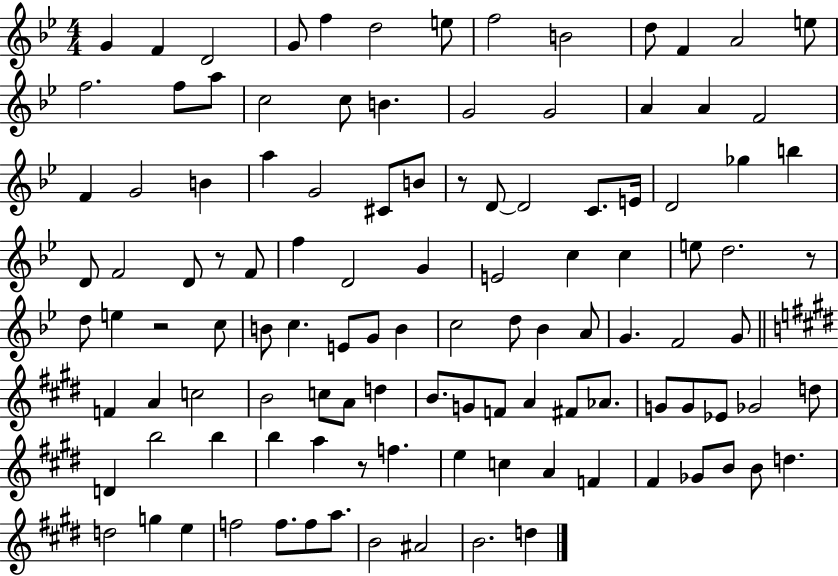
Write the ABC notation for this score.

X:1
T:
M:4/4
L:1/8
K:Bb
G2 F2 D4 | G f2 d4 =e | f4 =B4 | d F2 A4 =e |
f6 f a | c4 c =B3 | G4 G4 | A2 A2 F4 |
F2 G4 =B2 | a2 G4 ^C =B | z D- D4 C3/2 =E/2 | D4 _g2 =b2 |
D F4 D z F | f2 D4 G2 | =E4 c2 c2 | =e d6 z |
d =e2 z4 c | =B c3 =E G =B2 | c4 d B2 A | G3 F4 G ||
K:E
=F2 A2 =c4 | B4 =c A =d2 | B3/2 =G =F A2 ^F _A3/2 | =G =G _E _G4 =d |
=D2 b4 b2 | b2 a2 z =f3 | e2 =c2 A2 =F2 | F2 _G B B =d3 |
=d4 =g2 e2 | =f4 =f3/2 =f a3/2 | B4 ^A4 | B6 =d2 |]